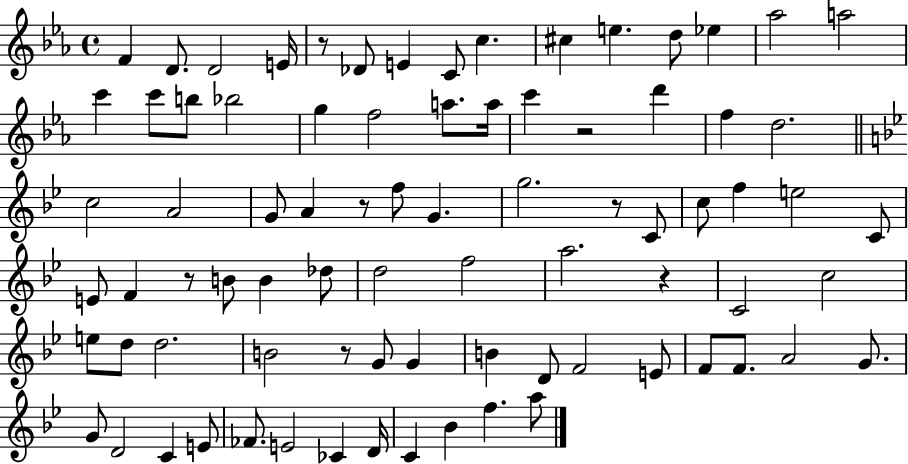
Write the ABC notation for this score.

X:1
T:
M:C
L:1/8
K:Eb
F2 D3/2 D4 =E/2 | z _D =E2 C c3 | ^c2 =e3 d _e2 | a4 =a4 |
c'2 c' =b _b4 | g2 f4 =a3/2 =a/2 | c'2 z4 d'2 | f2 d6 ||
K:Bb
c4 A4 | G A2 z f G3 | g6 z C | c f2 =e4 C |
=E F2 z =B =B2 _d | d4 f4 | a6 z2 | C4 c4 |
=e d d6 | =B4 z G G2 | =B2 D F4 =E | F F3/2 A4 G3/2 |
G D4 C2 =E | _F3/2 =E4 _C2 D/2 | C2 B2 f3 a |]